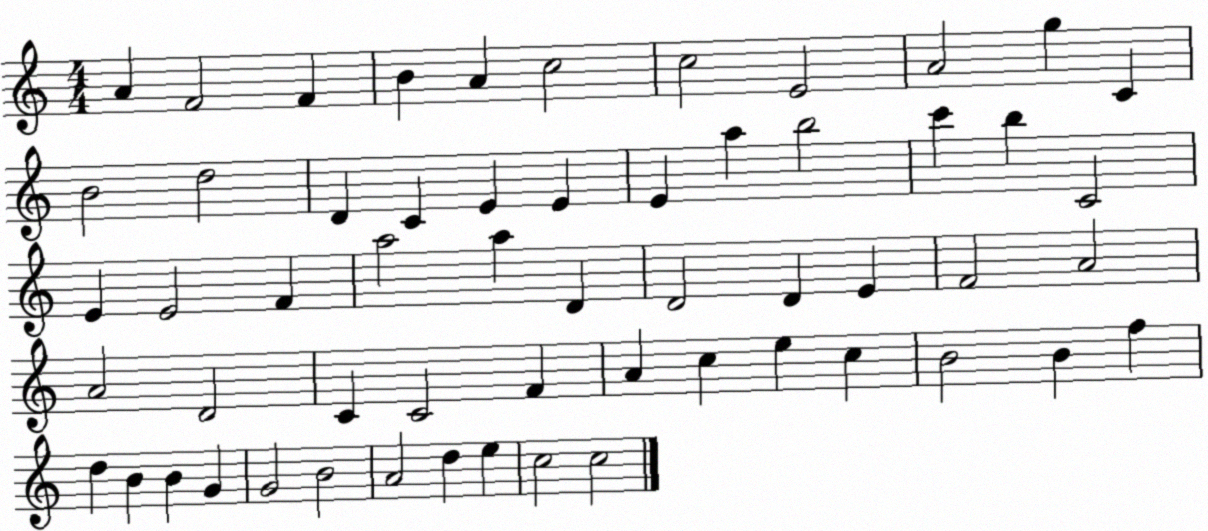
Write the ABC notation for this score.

X:1
T:
M:4/4
L:1/8
K:C
A2 F4 F2 | B2 A2 c4 | c4 E4 | A4 g2 C2 |
B4 d4 | D2 C2 E2 E2 | E2 a2 b4 | c'2 b2 C4 |
E2 E4 F2 | a4 a2 D2 | D4 D2 E2 | F4 A4 |
A4 D4 | C2 C4 F2 | A2 c2 e2 c2 | B4 B2 f2 |
d2 B2 B2 G2 | G4 B4 | A4 d2 e2 | c4 c4 |]